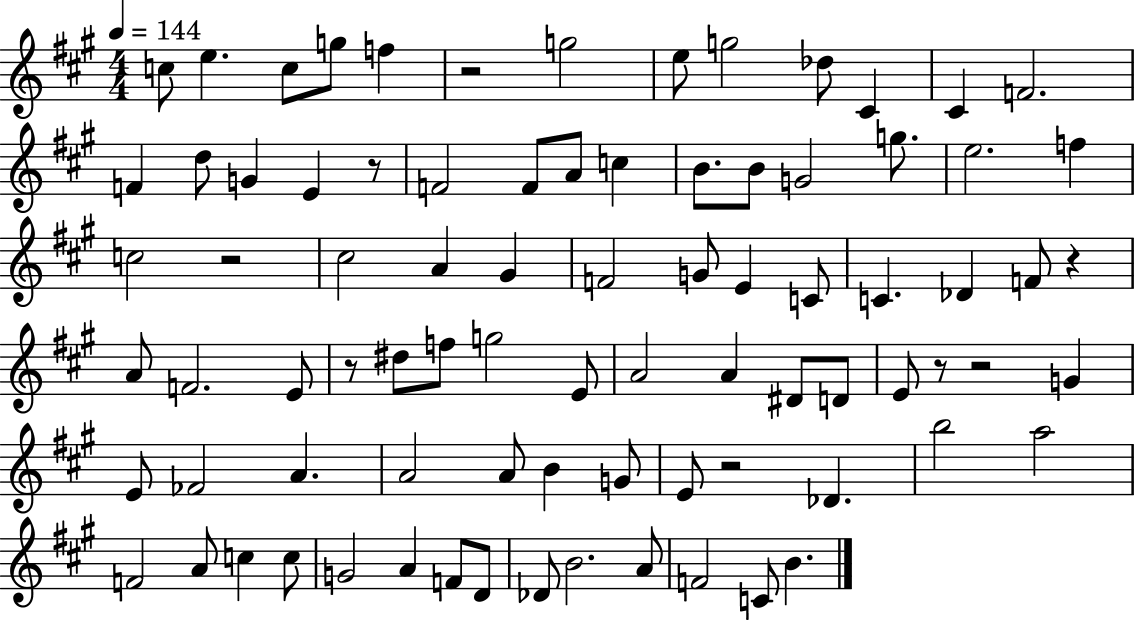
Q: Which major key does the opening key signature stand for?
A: A major